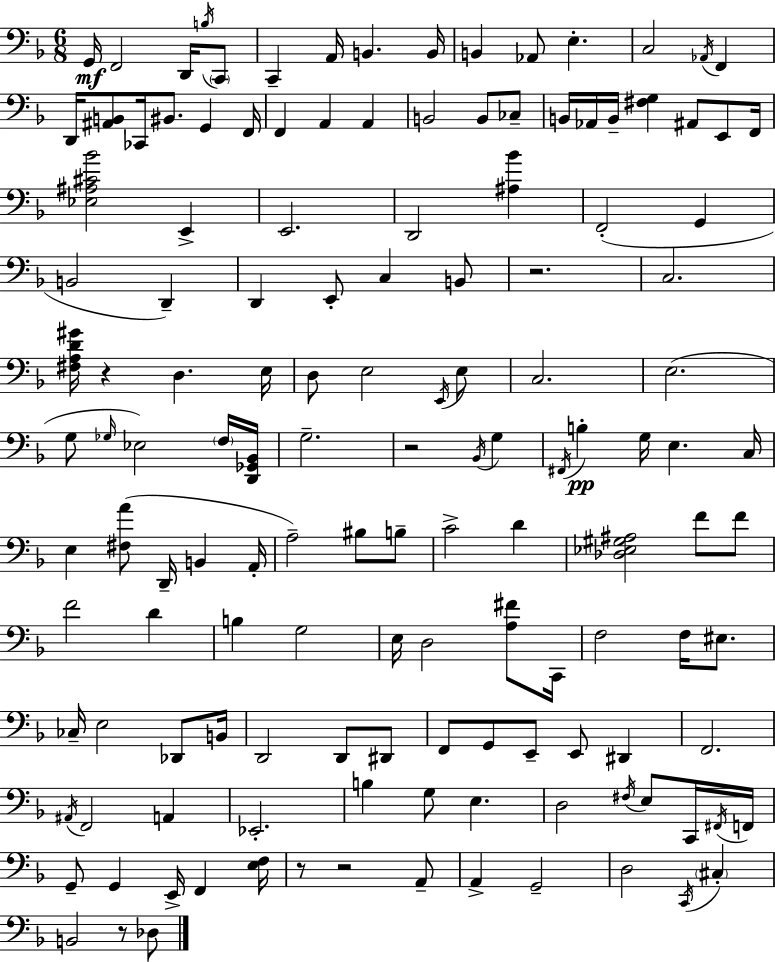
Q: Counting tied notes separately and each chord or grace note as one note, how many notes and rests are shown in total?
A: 139